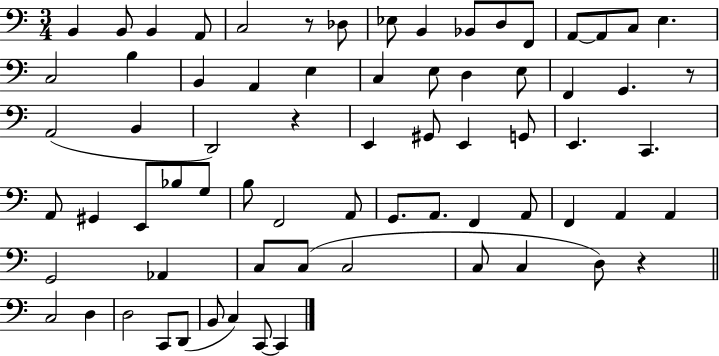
B2/q B2/e B2/q A2/e C3/h R/e Db3/e Eb3/e B2/q Bb2/e D3/e F2/e A2/e A2/e C3/e E3/q. C3/h B3/q B2/q A2/q E3/q C3/q E3/e D3/q E3/e F2/q G2/q. R/e A2/h B2/q D2/h R/q E2/q G#2/e E2/q G2/e E2/q. C2/q. A2/e G#2/q E2/e Bb3/e G3/e B3/e F2/h A2/e G2/e. A2/e. F2/q A2/e F2/q A2/q A2/q G2/h Ab2/q C3/e C3/e C3/h C3/e C3/q D3/e R/q C3/h D3/q D3/h C2/e D2/e B2/e C3/q C2/e C2/q